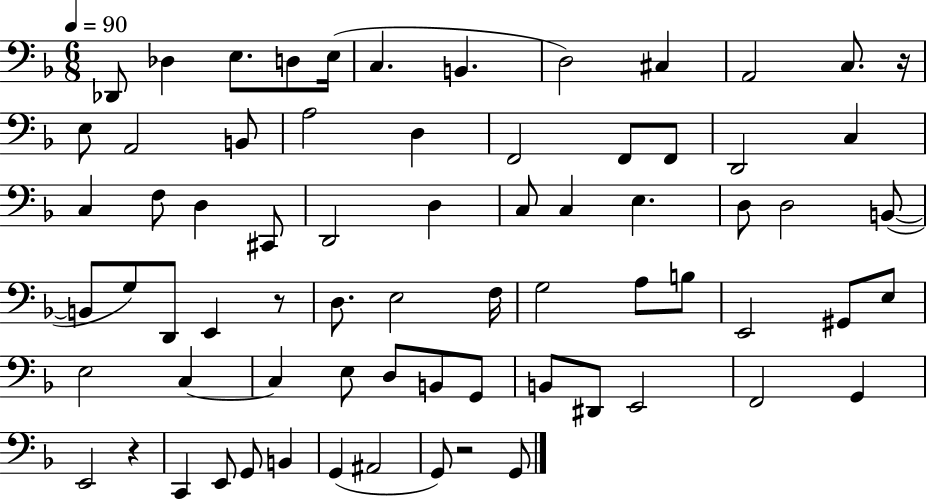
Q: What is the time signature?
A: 6/8